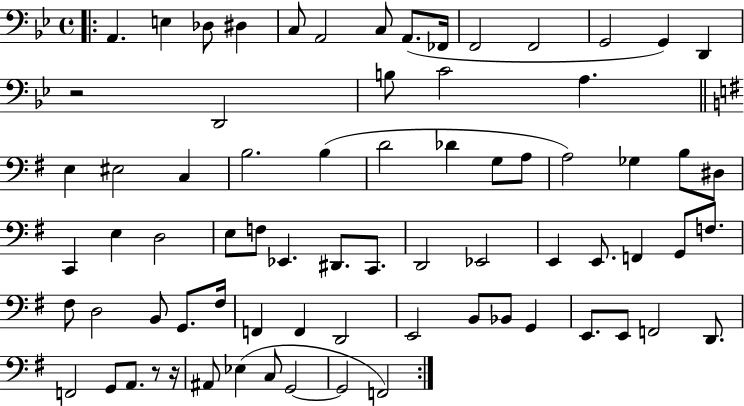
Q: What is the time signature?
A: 4/4